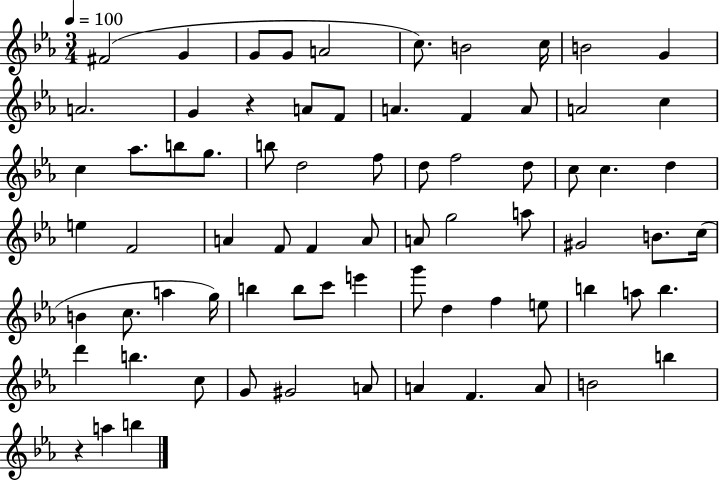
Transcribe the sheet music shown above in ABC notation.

X:1
T:
M:3/4
L:1/8
Q:1/4=100
K:Eb
(^F4 G2 | G G =A4 | c3/2) =B4 c/2 | =B4 G2 |
=A6 | G2 z2 =A F | =A3 F2 =A | =A4 c2 |
c2 a3/2 =b g3/2 | =b d4 f | d f4 d | c c3 d2 |
=e2 F4 | =A2 F F2 =A | =A g4 =a | ^G4 =B3/2 (c/2 |
=B2 c3/2 =a2 g/2) | =b2 =b c' =e'2 | g' d2 f2 =e | =b2 =a =b3 |
d'2 =b3 c | G ^G4 =A | =A2 F3 =A | =B4 =b2 |
z2 =a2 =b2 |]